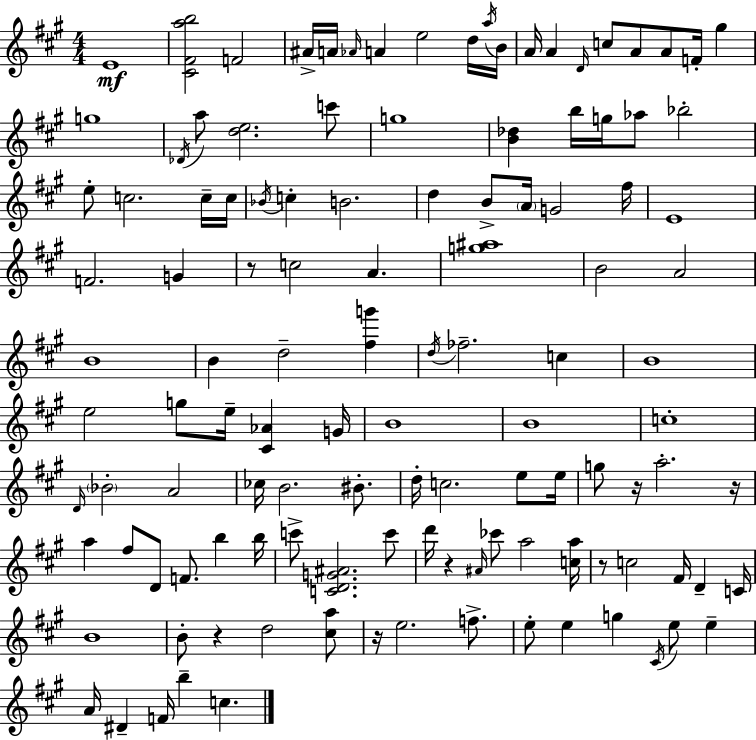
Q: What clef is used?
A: treble